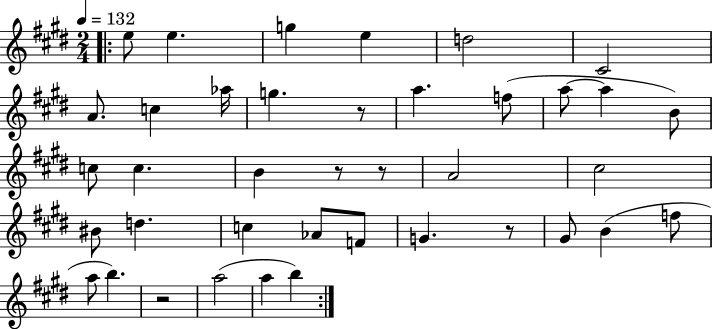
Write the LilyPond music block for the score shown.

{
  \clef treble
  \numericTimeSignature
  \time 2/4
  \key e \major
  \tempo 4 = 132
  \repeat volta 2 { \bar ".|:" e''8 e''4. | g''4 e''4 | d''2 | cis'2 | \break a'8. c''4 aes''16 | g''4. r8 | a''4. f''8( | a''8~ a''4 b'8) | \break c''8 c''4. | b'4 r8 r8 | a'2 | cis''2 | \break bis'8 d''4. | c''4 aes'8 f'8 | g'4. r8 | gis'8 b'4( f''8 | \break a''8 b''4.) | r2 | a''2( | a''4 b''4) | \break }
}